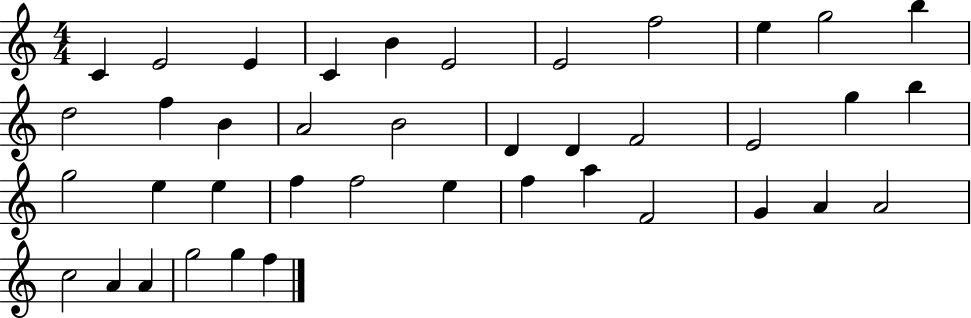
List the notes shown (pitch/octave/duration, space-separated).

C4/q E4/h E4/q C4/q B4/q E4/h E4/h F5/h E5/q G5/h B5/q D5/h F5/q B4/q A4/h B4/h D4/q D4/q F4/h E4/h G5/q B5/q G5/h E5/q E5/q F5/q F5/h E5/q F5/q A5/q F4/h G4/q A4/q A4/h C5/h A4/q A4/q G5/h G5/q F5/q